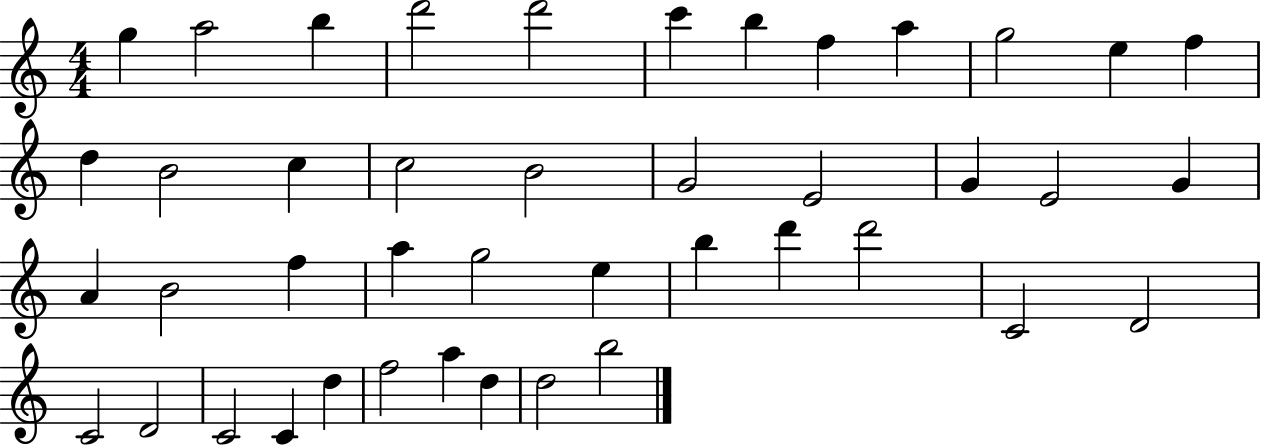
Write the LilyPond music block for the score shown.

{
  \clef treble
  \numericTimeSignature
  \time 4/4
  \key c \major
  g''4 a''2 b''4 | d'''2 d'''2 | c'''4 b''4 f''4 a''4 | g''2 e''4 f''4 | \break d''4 b'2 c''4 | c''2 b'2 | g'2 e'2 | g'4 e'2 g'4 | \break a'4 b'2 f''4 | a''4 g''2 e''4 | b''4 d'''4 d'''2 | c'2 d'2 | \break c'2 d'2 | c'2 c'4 d''4 | f''2 a''4 d''4 | d''2 b''2 | \break \bar "|."
}